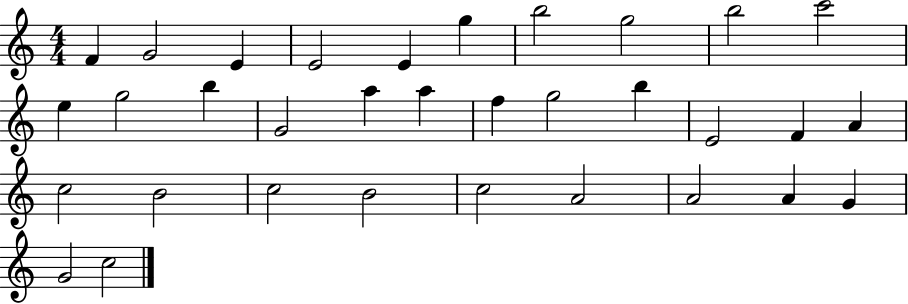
{
  \clef treble
  \numericTimeSignature
  \time 4/4
  \key c \major
  f'4 g'2 e'4 | e'2 e'4 g''4 | b''2 g''2 | b''2 c'''2 | \break e''4 g''2 b''4 | g'2 a''4 a''4 | f''4 g''2 b''4 | e'2 f'4 a'4 | \break c''2 b'2 | c''2 b'2 | c''2 a'2 | a'2 a'4 g'4 | \break g'2 c''2 | \bar "|."
}